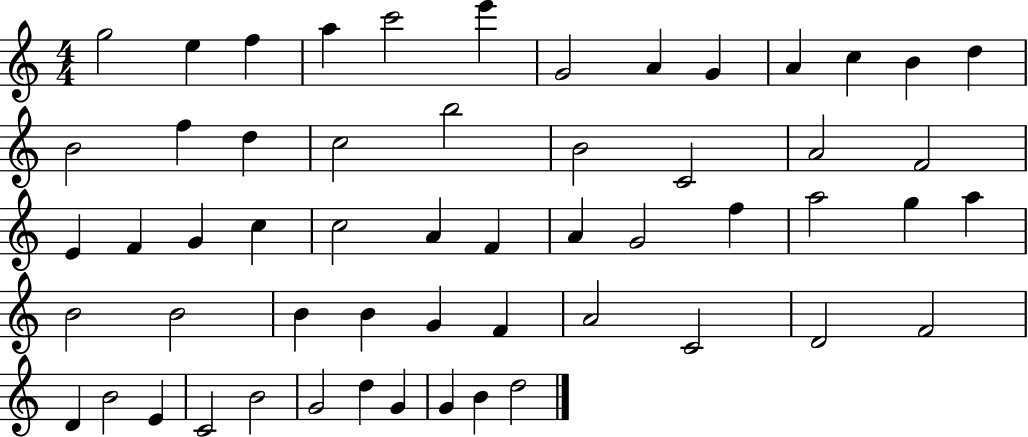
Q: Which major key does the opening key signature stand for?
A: C major